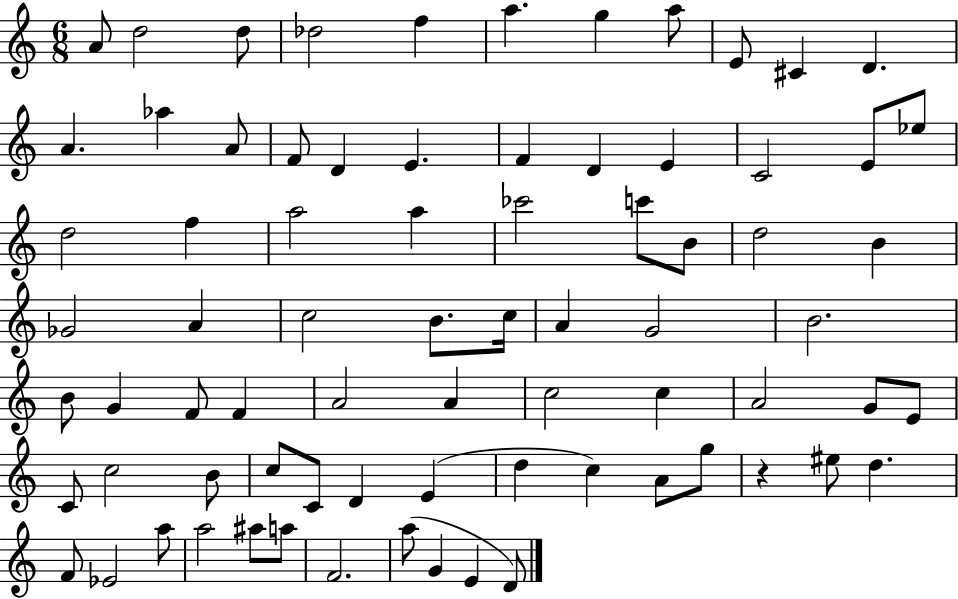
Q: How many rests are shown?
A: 1